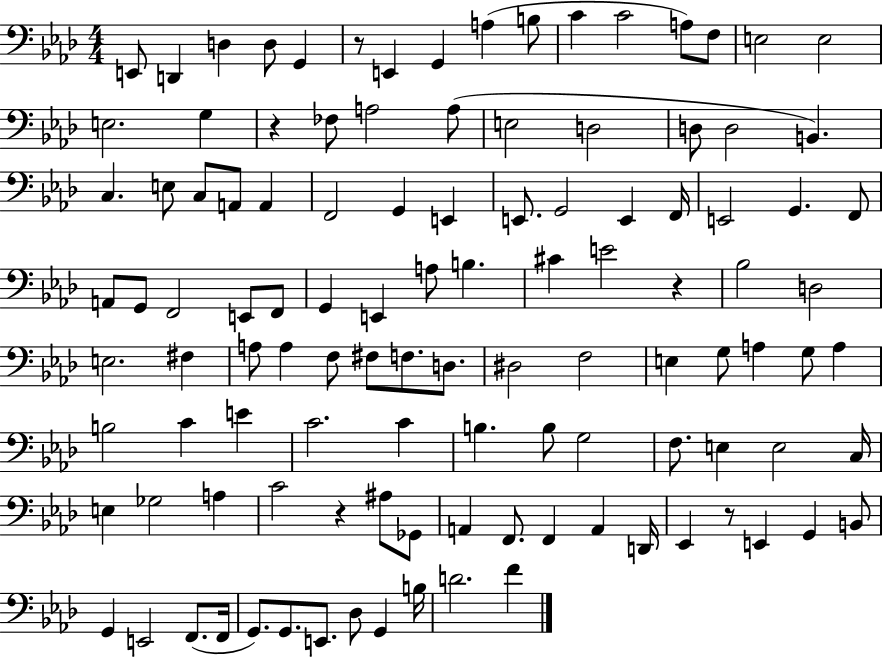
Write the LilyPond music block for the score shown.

{
  \clef bass
  \numericTimeSignature
  \time 4/4
  \key aes \major
  e,8 d,4 d4 d8 g,4 | r8 e,4 g,4 a4( b8 | c'4 c'2 a8) f8 | e2 e2 | \break e2. g4 | r4 fes8 a2 a8( | e2 d2 | d8 d2 b,4.) | \break c4. e8 c8 a,8 a,4 | f,2 g,4 e,4 | e,8. g,2 e,4 f,16 | e,2 g,4. f,8 | \break a,8 g,8 f,2 e,8 f,8 | g,4 e,4 a8 b4. | cis'4 e'2 r4 | bes2 d2 | \break e2. fis4 | a8 a4 f8 fis8 f8. d8. | dis2 f2 | e4 g8 a4 g8 a4 | \break b2 c'4 e'4 | c'2. c'4 | b4. b8 g2 | f8. e4 e2 c16 | \break e4 ges2 a4 | c'2 r4 ais8 ges,8 | a,4 f,8. f,4 a,4 d,16 | ees,4 r8 e,4 g,4 b,8 | \break g,4 e,2 f,8.( f,16 | g,8.) g,8. e,8. des8 g,4 b16 | d'2. f'4 | \bar "|."
}